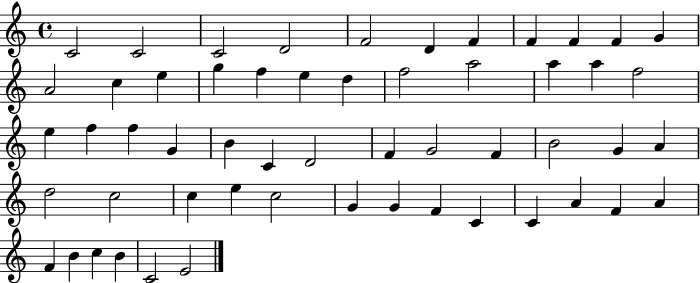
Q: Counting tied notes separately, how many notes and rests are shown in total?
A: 55